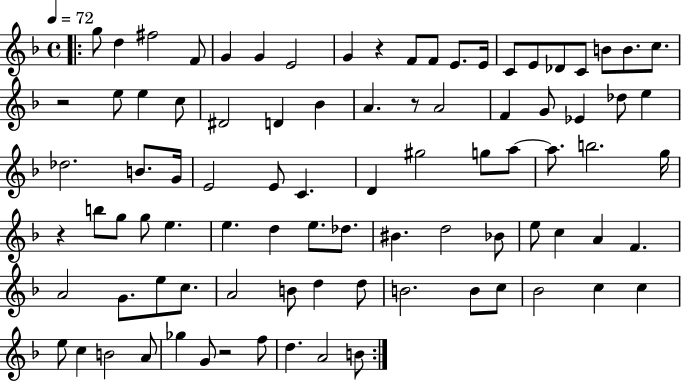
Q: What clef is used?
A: treble